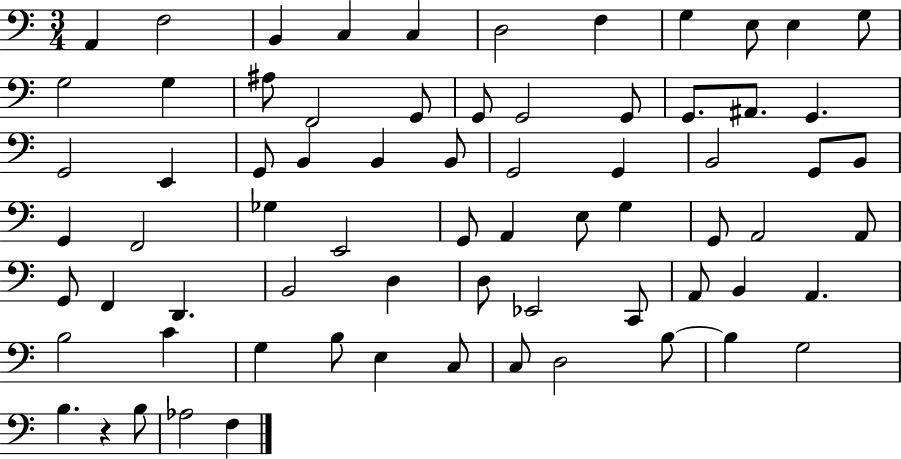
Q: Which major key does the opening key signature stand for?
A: C major